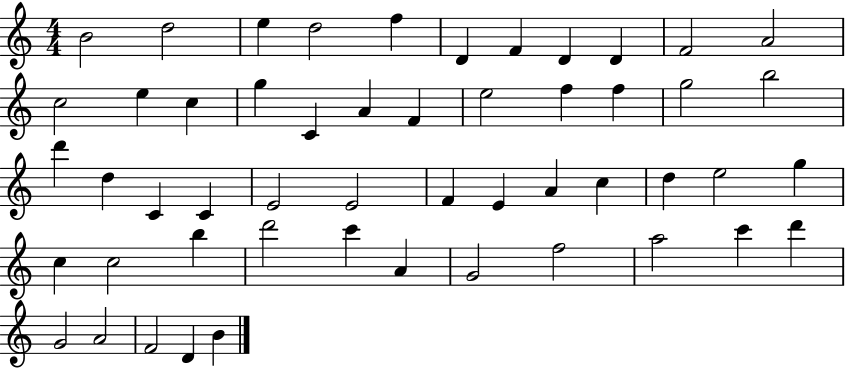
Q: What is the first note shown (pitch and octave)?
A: B4